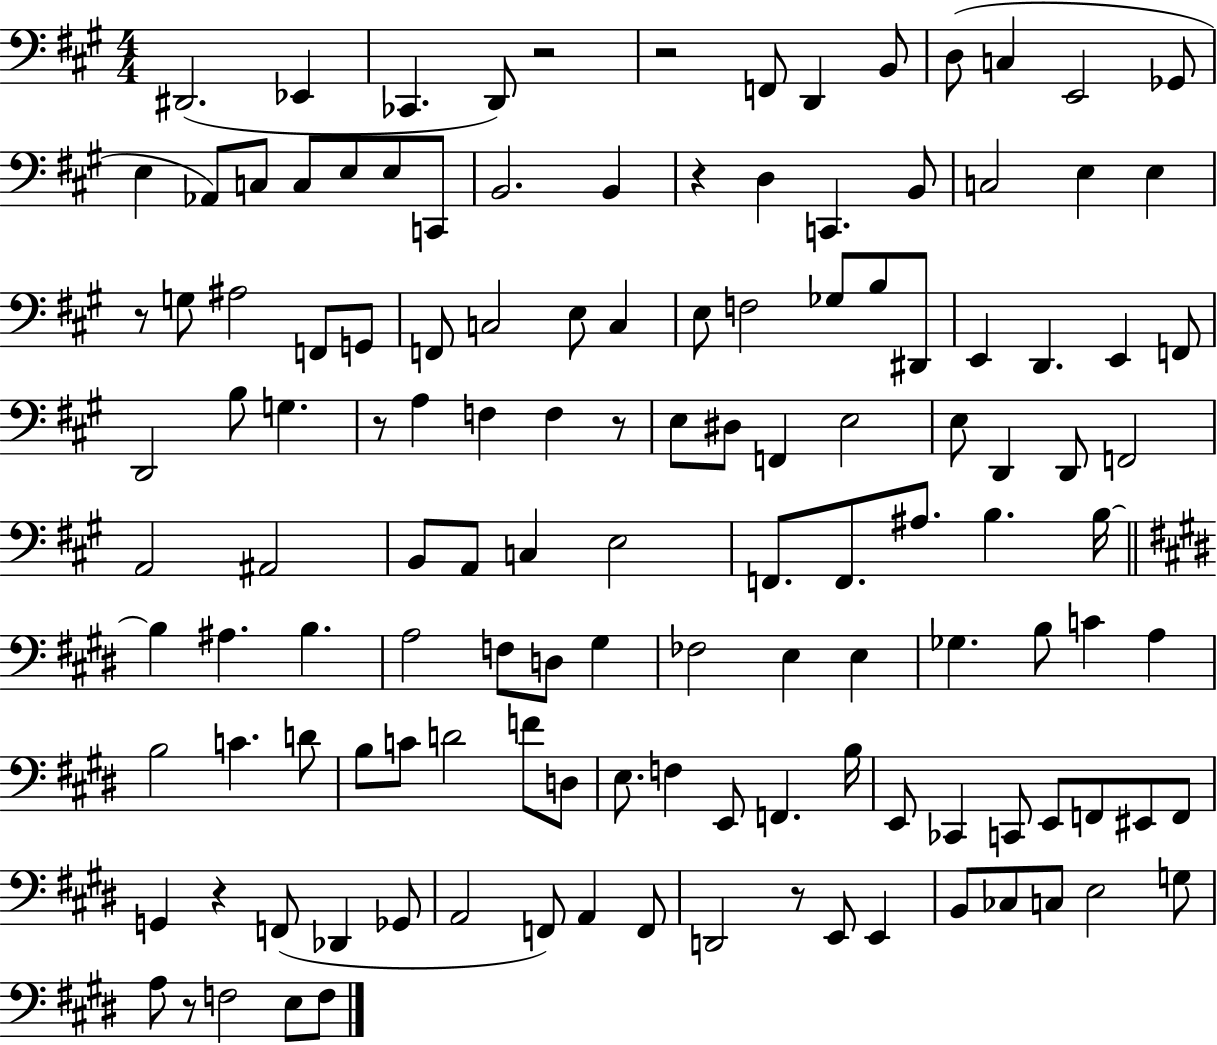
{
  \clef bass
  \numericTimeSignature
  \time 4/4
  \key a \major
  dis,2.( ees,4 | ces,4. d,8) r2 | r2 f,8 d,4 b,8 | d8( c4 e,2 ges,8 | \break e4 aes,8) c8 c8 e8 e8 c,8 | b,2. b,4 | r4 d4 c,4. b,8 | c2 e4 e4 | \break r8 g8 ais2 f,8 g,8 | f,8 c2 e8 c4 | e8 f2 ges8 b8 dis,8 | e,4 d,4. e,4 f,8 | \break d,2 b8 g4. | r8 a4 f4 f4 r8 | e8 dis8 f,4 e2 | e8 d,4 d,8 f,2 | \break a,2 ais,2 | b,8 a,8 c4 e2 | f,8. f,8. ais8. b4. b16~ | \bar "||" \break \key e \major b4 ais4. b4. | a2 f8 d8 gis4 | fes2 e4 e4 | ges4. b8 c'4 a4 | \break b2 c'4. d'8 | b8 c'8 d'2 f'8 d8 | e8. f4 e,8 f,4. b16 | e,8 ces,4 c,8 e,8 f,8 eis,8 f,8 | \break g,4 r4 f,8( des,4 ges,8 | a,2 f,8) a,4 f,8 | d,2 r8 e,8 e,4 | b,8 ces8 c8 e2 g8 | \break a8 r8 f2 e8 f8 | \bar "|."
}